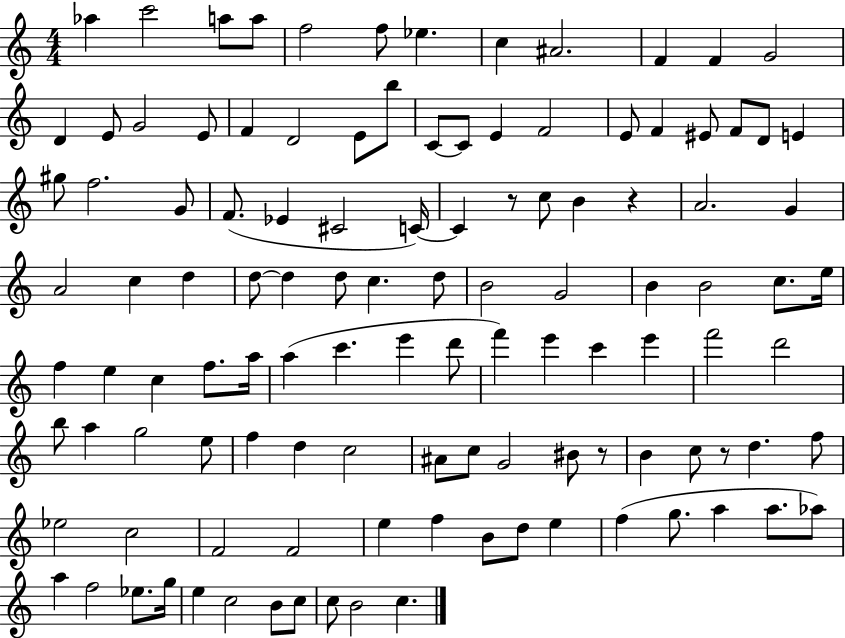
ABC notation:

X:1
T:
M:4/4
L:1/8
K:C
_a2 c'4 =a =a | f4 f _e3 | c2 ^A6 | F2 F2 G4 |
D2 E G4 E | F2 D4 E b | C- C E2 F4 | E F2 ^E F D =E2 |
^g f6 =G | (F3/2 _E2 ^C4 =C/2-) | C2 z c B2 z2 | A6 G2 |
A4 c2 d2 | d- d2 d c3 d | B4 G4 | B2 B4 c3/2 e/2 |
f2 e2 c2 f3/2 a/2 | (a2 c'3 e'2 d' | f'2) e'2 c'2 e'2 | f'4 d'4 |
b a2 g4 e | f2 d2 c4 | ^A c G4 ^B z | B2 c z d3 f |
_e4 c4 | F4 F4 | e2 f2 B d e2 | (f2 g3/2 a2 a3/2 _a) |
a2 f4 _e3/2 g/2 | e2 c4 B c | c B4 c3 |]